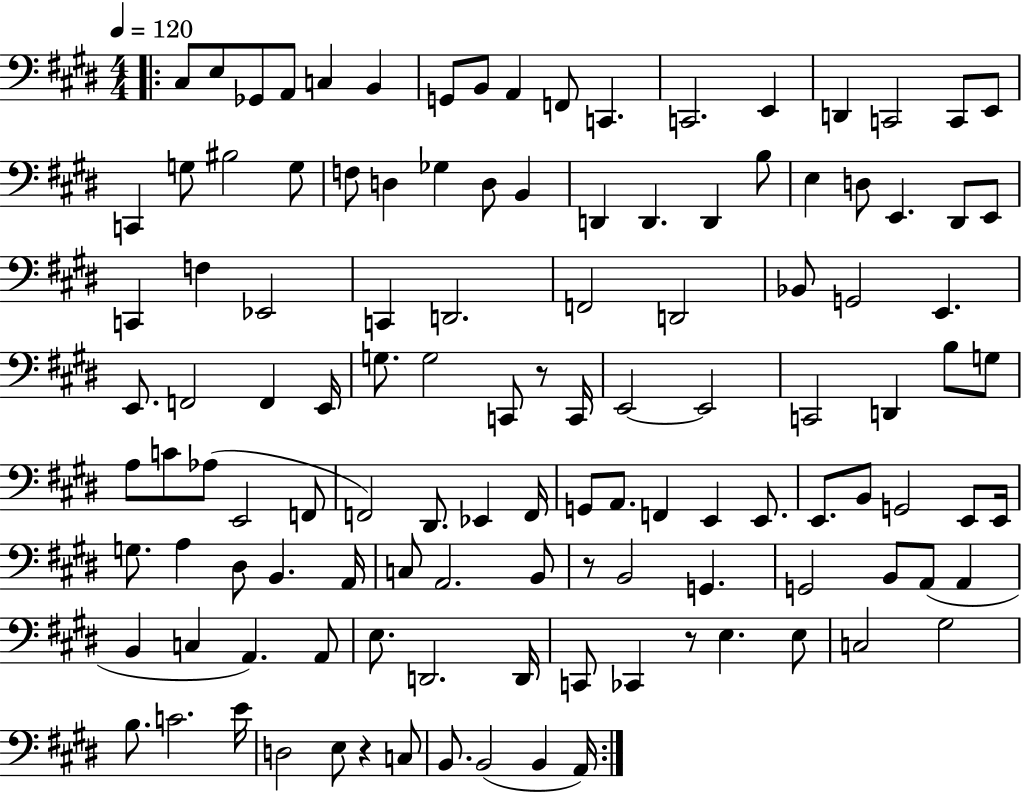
{
  \clef bass
  \numericTimeSignature
  \time 4/4
  \key e \major
  \tempo 4 = 120
  \repeat volta 2 { \bar ".|:" cis8 e8 ges,8 a,8 c4 b,4 | g,8 b,8 a,4 f,8 c,4. | c,2. e,4 | d,4 c,2 c,8 e,8 | \break c,4 g8 bis2 g8 | f8 d4 ges4 d8 b,4 | d,4 d,4. d,4 b8 | e4 d8 e,4. dis,8 e,8 | \break c,4 f4 ees,2 | c,4 d,2. | f,2 d,2 | bes,8 g,2 e,4. | \break e,8. f,2 f,4 e,16 | g8. g2 c,8 r8 c,16 | e,2~ e,2 | c,2 d,4 b8 g8 | \break a8 c'8 aes8( e,2 f,8 | f,2) dis,8. ees,4 f,16 | g,8 a,8. f,4 e,4 e,8. | e,8. b,8 g,2 e,8 e,16 | \break g8. a4 dis8 b,4. a,16 | c8 a,2. b,8 | r8 b,2 g,4. | g,2 b,8 a,8( a,4 | \break b,4 c4 a,4.) a,8 | e8. d,2. d,16 | c,8 ces,4 r8 e4. e8 | c2 gis2 | \break b8. c'2. e'16 | d2 e8 r4 c8 | b,8. b,2( b,4 a,16) | }
}